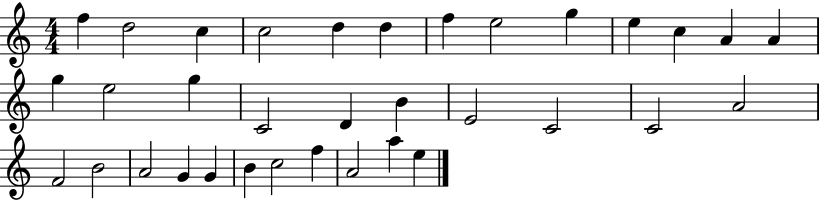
F5/q D5/h C5/q C5/h D5/q D5/q F5/q E5/h G5/q E5/q C5/q A4/q A4/q G5/q E5/h G5/q C4/h D4/q B4/q E4/h C4/h C4/h A4/h F4/h B4/h A4/h G4/q G4/q B4/q C5/h F5/q A4/h A5/q E5/q